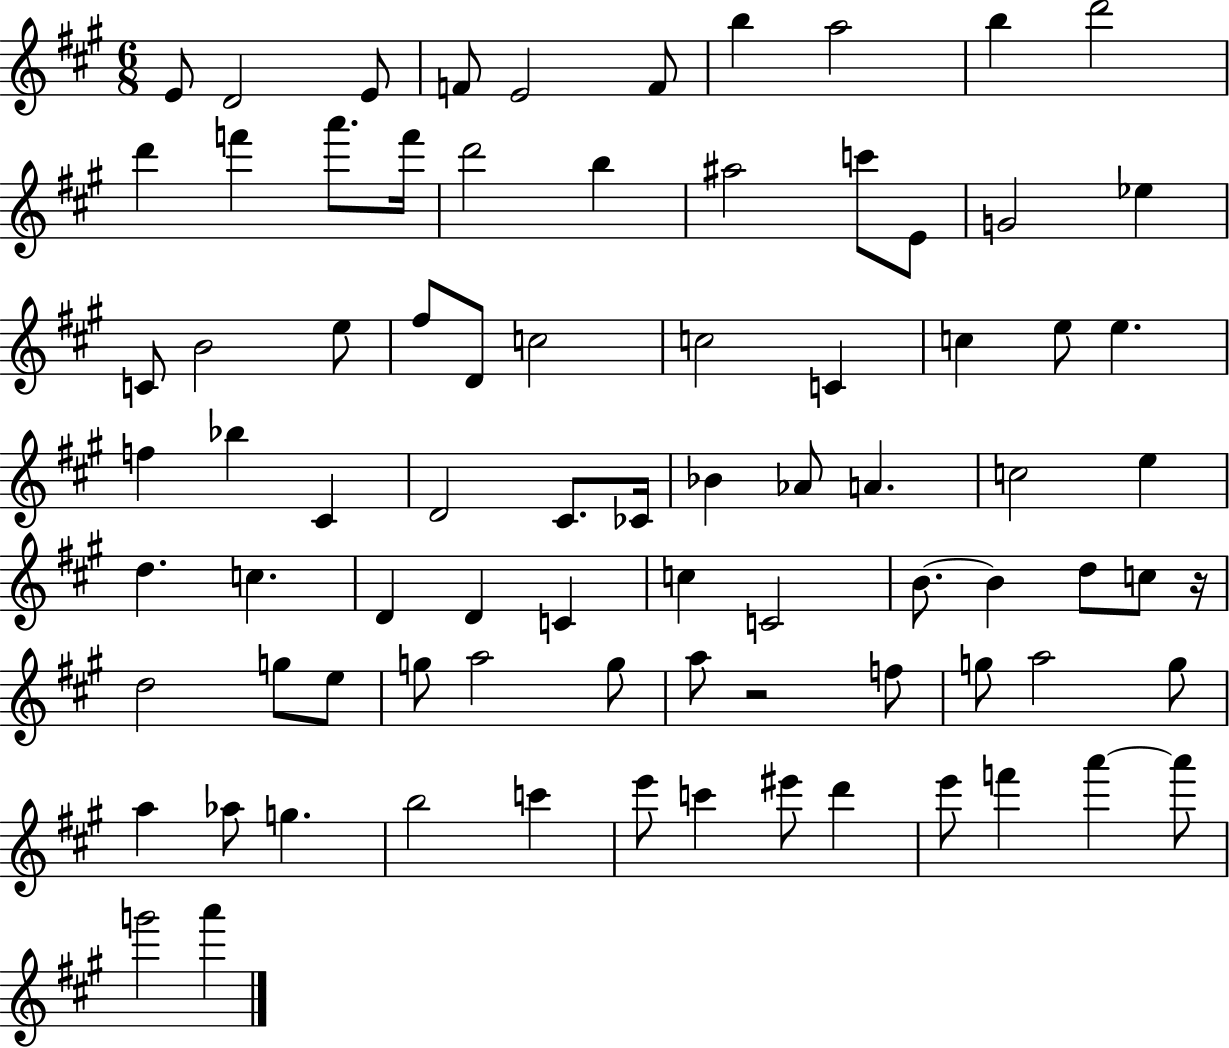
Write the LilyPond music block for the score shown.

{
  \clef treble
  \numericTimeSignature
  \time 6/8
  \key a \major
  e'8 d'2 e'8 | f'8 e'2 f'8 | b''4 a''2 | b''4 d'''2 | \break d'''4 f'''4 a'''8. f'''16 | d'''2 b''4 | ais''2 c'''8 e'8 | g'2 ees''4 | \break c'8 b'2 e''8 | fis''8 d'8 c''2 | c''2 c'4 | c''4 e''8 e''4. | \break f''4 bes''4 cis'4 | d'2 cis'8. ces'16 | bes'4 aes'8 a'4. | c''2 e''4 | \break d''4. c''4. | d'4 d'4 c'4 | c''4 c'2 | b'8.~ b'4 d''8 c''8 r16 | \break d''2 g''8 e''8 | g''8 a''2 g''8 | a''8 r2 f''8 | g''8 a''2 g''8 | \break a''4 aes''8 g''4. | b''2 c'''4 | e'''8 c'''4 eis'''8 d'''4 | e'''8 f'''4 a'''4~ a'''8 | \break g'''2 a'''4 | \bar "|."
}